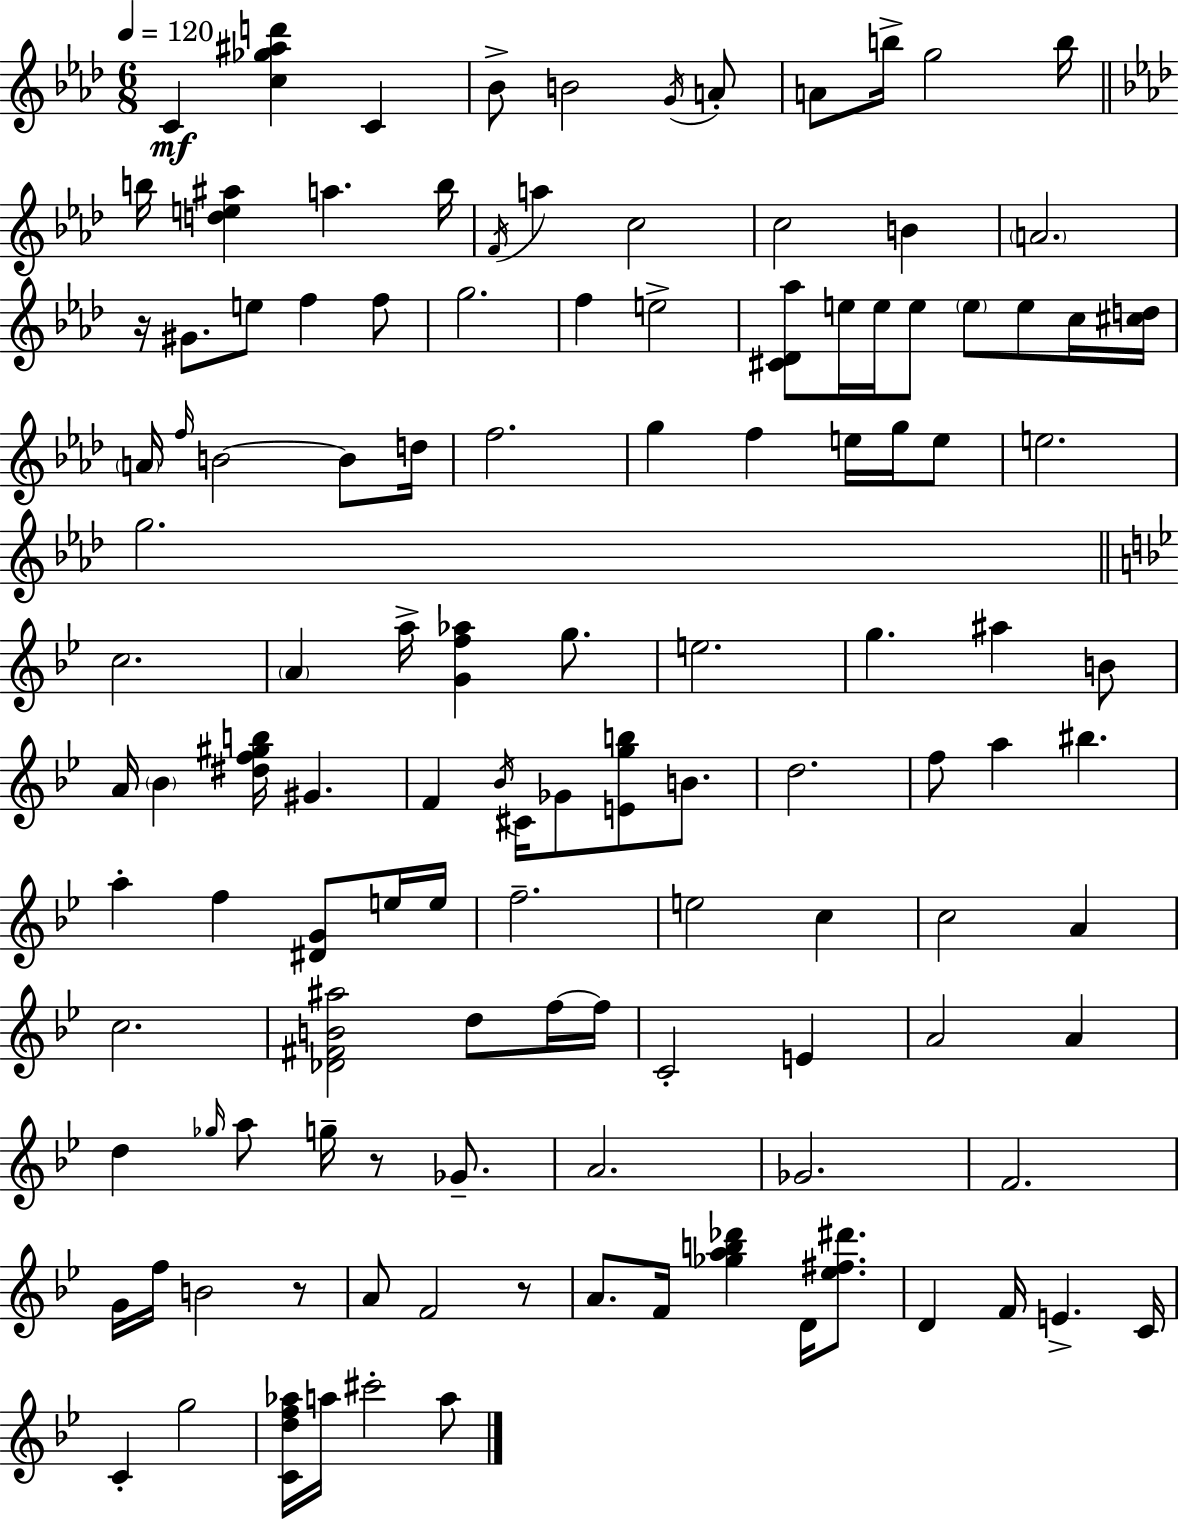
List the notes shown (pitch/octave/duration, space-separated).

C4/q [C5,Gb5,A#5,D6]/q C4/q Bb4/e B4/h {G4/s} A4/e A4/e B5/s G5/h B5/s B5/s [D5,E5,A#5]/q A5/q. B5/s {F4/s} A5/q C5/h C5/h B4/q A4/h. R/s G#4/e. E5/e F5/q F5/e G5/h. F5/q E5/h [C#4,Db4,Ab5]/e E5/s E5/s E5/e E5/e E5/e C5/s [C#5,D5]/s A4/s {F5/s} B4/h B4/e D5/s F5/h. G5/q F5/q E5/s G5/s E5/e E5/h. G5/h. C5/h. A4/q A5/s [G4,F5,Ab5]/q G5/e. E5/h. G5/q. A#5/q B4/e A4/s Bb4/q [D#5,F5,G#5,B5]/s G#4/q. F4/q {Bb4/s} C#4/s Gb4/e [E4,G5,B5]/e B4/e. D5/h. F5/e A5/q B#5/q. A5/q F5/q [D#4,G4]/e E5/s E5/s F5/h. E5/h C5/q C5/h A4/q C5/h. [Db4,F#4,B4,A#5]/h D5/e F5/s F5/s C4/h E4/q A4/h A4/q D5/q {Gb5/s} A5/e G5/s R/e Gb4/e. A4/h. Gb4/h. F4/h. G4/s F5/s B4/h R/e A4/e F4/h R/e A4/e. F4/s [Gb5,A5,B5,Db6]/q D4/s [Eb5,F#5,D#6]/e. D4/q F4/s E4/q. C4/s C4/q G5/h [C4,D5,F5,Ab5]/s A5/s C#6/h A5/e